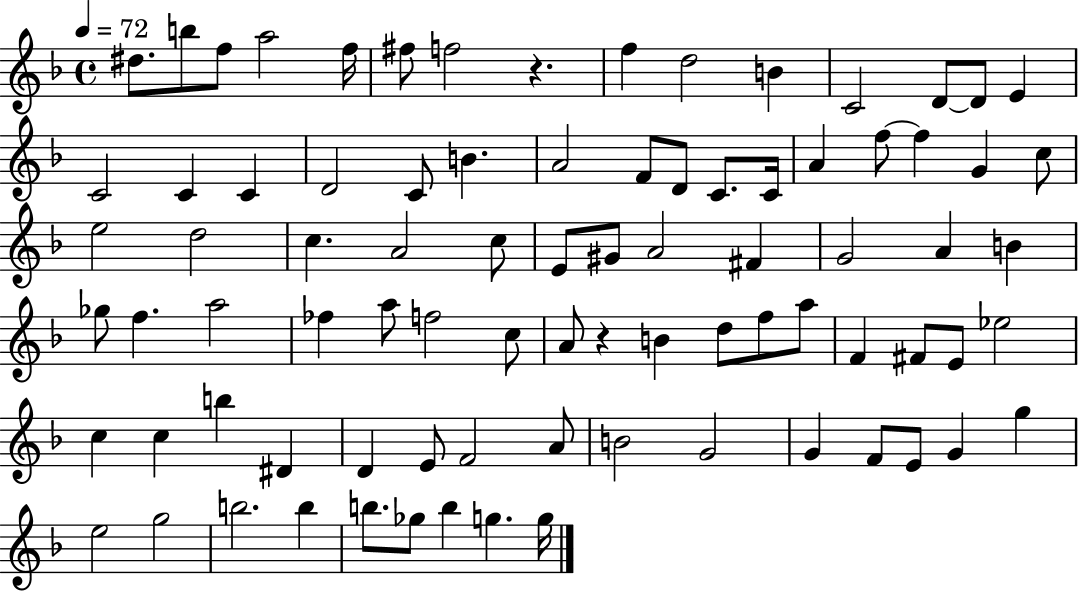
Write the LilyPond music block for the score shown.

{
  \clef treble
  \time 4/4
  \defaultTimeSignature
  \key f \major
  \tempo 4 = 72
  dis''8. b''8 f''8 a''2 f''16 | fis''8 f''2 r4. | f''4 d''2 b'4 | c'2 d'8~ d'8 e'4 | \break c'2 c'4 c'4 | d'2 c'8 b'4. | a'2 f'8 d'8 c'8. c'16 | a'4 f''8~ f''4 g'4 c''8 | \break e''2 d''2 | c''4. a'2 c''8 | e'8 gis'8 a'2 fis'4 | g'2 a'4 b'4 | \break ges''8 f''4. a''2 | fes''4 a''8 f''2 c''8 | a'8 r4 b'4 d''8 f''8 a''8 | f'4 fis'8 e'8 ees''2 | \break c''4 c''4 b''4 dis'4 | d'4 e'8 f'2 a'8 | b'2 g'2 | g'4 f'8 e'8 g'4 g''4 | \break e''2 g''2 | b''2. b''4 | b''8. ges''8 b''4 g''4. g''16 | \bar "|."
}